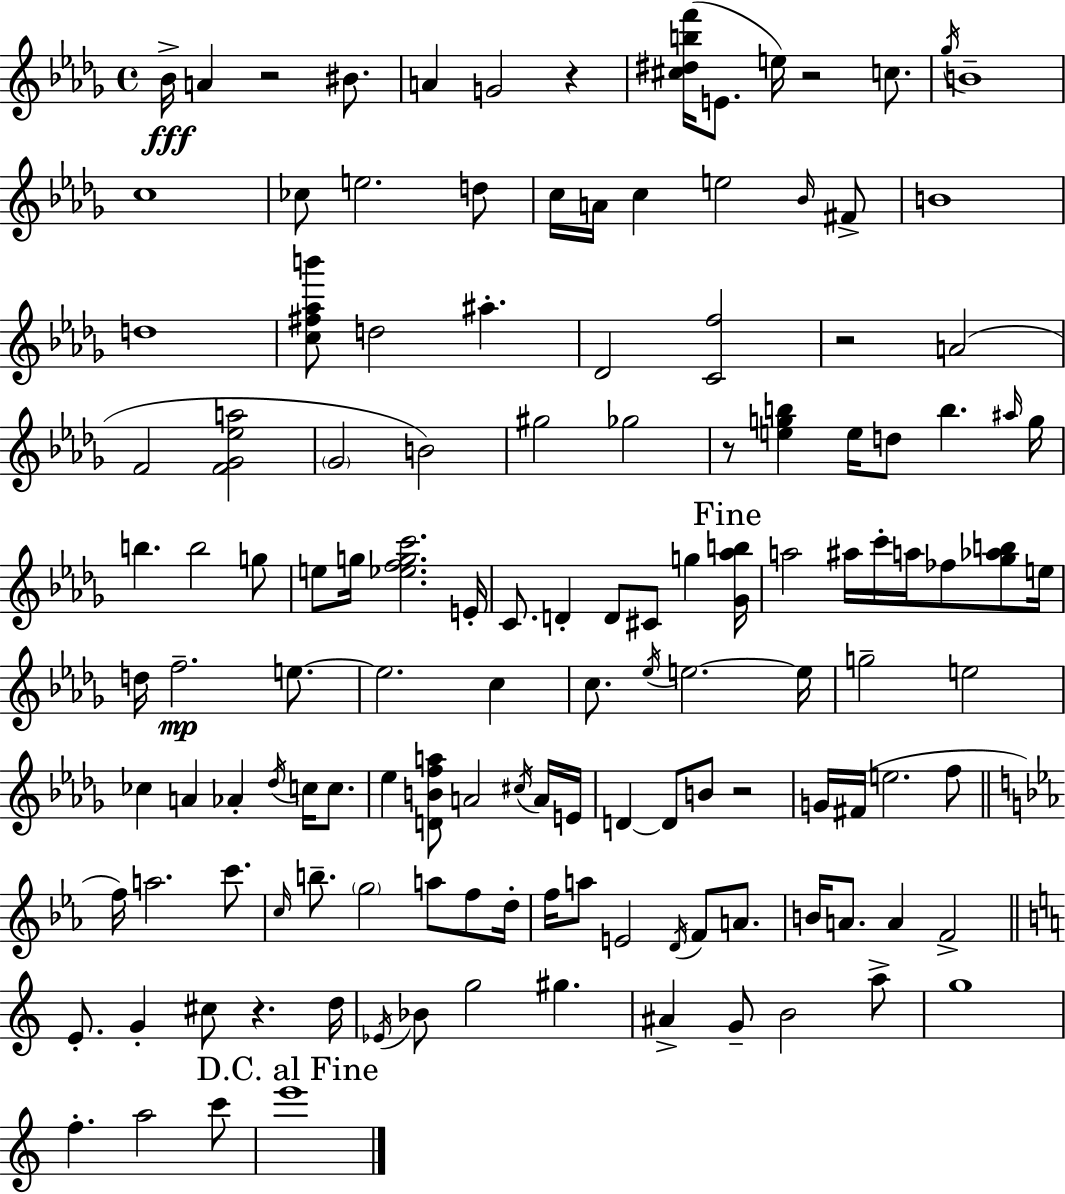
X:1
T:
M:C
L:1/8
K:Bbm
!fff!!accent!B/2 =A2 z4 ^B3/2 | =A2 =G4 z2 | ([^c^d=bf']/2 =E3/2 =e/2) z4 =c3/2 | {/g/2} !tenuto!=B8 |
c8 | _c =e6 =d | c/2 =A/2 c2 =e4 {B/2} !accent!^F | =B8 |
=d8 | [c^fa=b'] =d4 .^a3 | D4 [Cf]4 | z4 (=A4 |
F4 [FGe=a]4 | G4 =B4) | ^g4 _g4 | z [=e=g=b]2 =e/2 =d =b3 {^a/2} =g/2 |
=b3 =b4 =g | =e =g/2 [_ef=gc']6 .=E/2 | C3/2 .=D2 =D ^C =g2 [_Ga=b]/2 "^Fine"| =a4 ^a/2 .c'/2 =a/2 _f [g_a=b] =e/2 |
=d/2 !mp!!tenuto!f6 =e3/2- | =e6 c2 | c3/2 {/e/2} =e6- =e/2 | !tenuto!=g4 =e4 |
_c2 =A2 ._A2 {/d/2} =c/2 =c3/2 | e2 [=D=Bf=a] =A4 {/^c/2} =A/2 =E/2 | =D2- =D =B z4 | =G/2 (^F/2 =e6 =f ||
K:Eb
f/2) =a6 c'3/2 | {c/2} !tenuto!=b3/2 g4 =a f .d/2 | f/2 =a =E4 {/D/2} F =A3/2 | =B/2 =A3/2 =A2 !accent!F4 ||
K:Am
.E3/2 .G2 ^c z3 d/2 | {/_E/2} _B g4 ^g3 | !accent!^A2 !tenuto!G B4 !accent!=a | g8 |
.f3 a4 c' | e'8 "^D.C. al Fine"|]